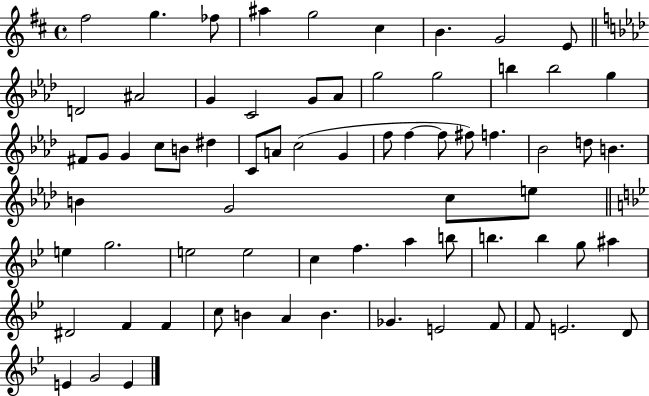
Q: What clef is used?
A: treble